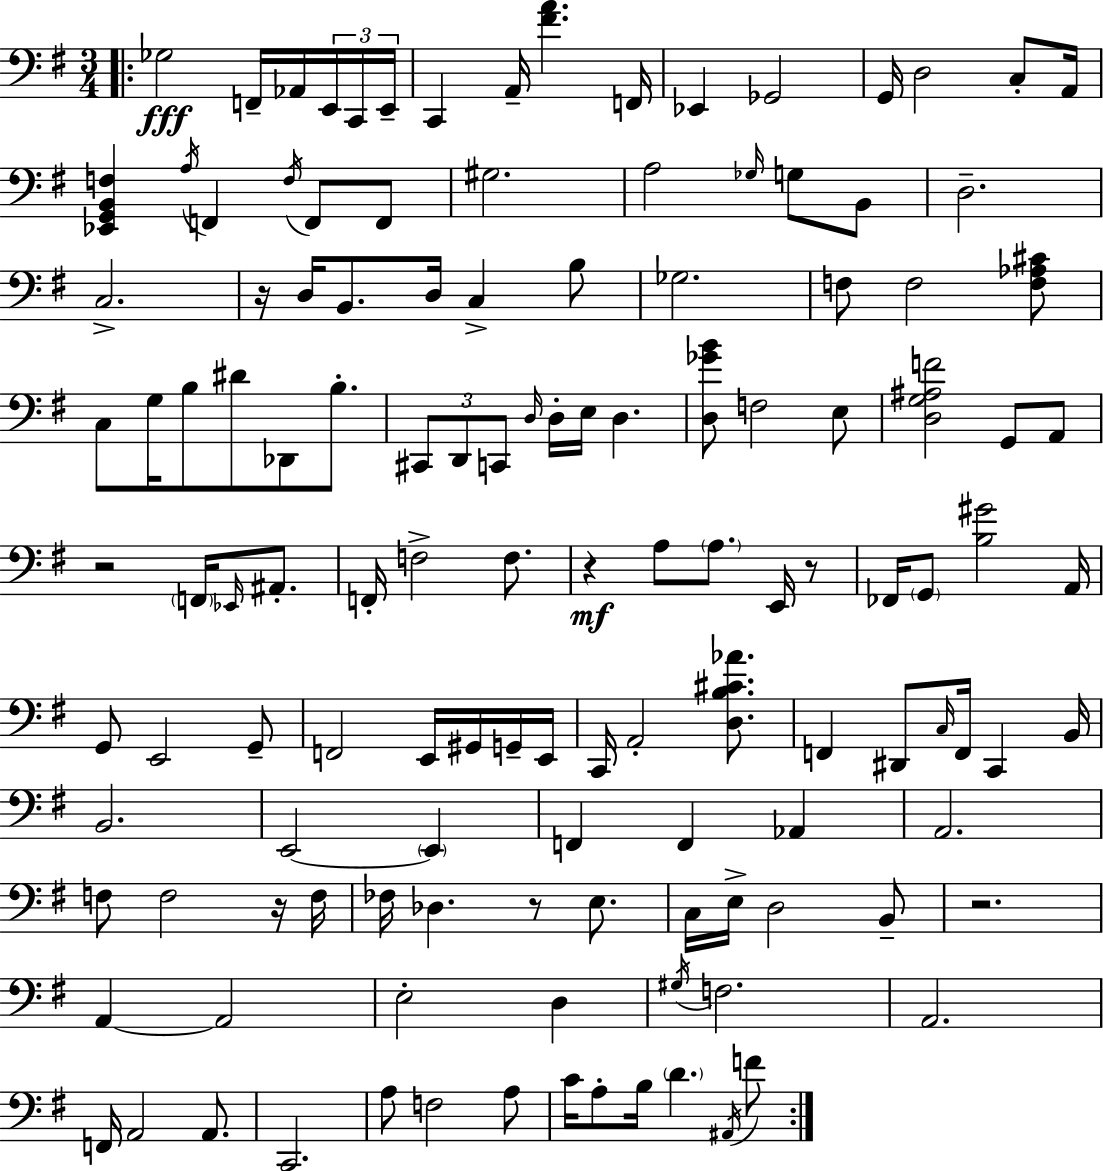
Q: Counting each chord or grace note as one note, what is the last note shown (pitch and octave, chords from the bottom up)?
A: F4